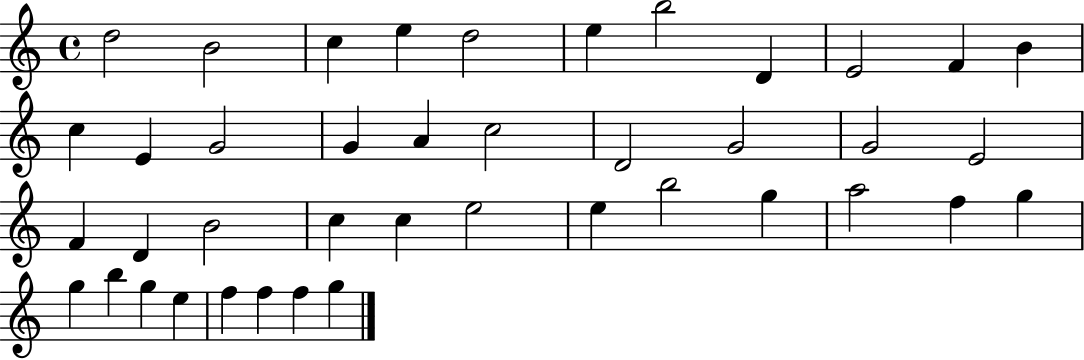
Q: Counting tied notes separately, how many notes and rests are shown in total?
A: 41